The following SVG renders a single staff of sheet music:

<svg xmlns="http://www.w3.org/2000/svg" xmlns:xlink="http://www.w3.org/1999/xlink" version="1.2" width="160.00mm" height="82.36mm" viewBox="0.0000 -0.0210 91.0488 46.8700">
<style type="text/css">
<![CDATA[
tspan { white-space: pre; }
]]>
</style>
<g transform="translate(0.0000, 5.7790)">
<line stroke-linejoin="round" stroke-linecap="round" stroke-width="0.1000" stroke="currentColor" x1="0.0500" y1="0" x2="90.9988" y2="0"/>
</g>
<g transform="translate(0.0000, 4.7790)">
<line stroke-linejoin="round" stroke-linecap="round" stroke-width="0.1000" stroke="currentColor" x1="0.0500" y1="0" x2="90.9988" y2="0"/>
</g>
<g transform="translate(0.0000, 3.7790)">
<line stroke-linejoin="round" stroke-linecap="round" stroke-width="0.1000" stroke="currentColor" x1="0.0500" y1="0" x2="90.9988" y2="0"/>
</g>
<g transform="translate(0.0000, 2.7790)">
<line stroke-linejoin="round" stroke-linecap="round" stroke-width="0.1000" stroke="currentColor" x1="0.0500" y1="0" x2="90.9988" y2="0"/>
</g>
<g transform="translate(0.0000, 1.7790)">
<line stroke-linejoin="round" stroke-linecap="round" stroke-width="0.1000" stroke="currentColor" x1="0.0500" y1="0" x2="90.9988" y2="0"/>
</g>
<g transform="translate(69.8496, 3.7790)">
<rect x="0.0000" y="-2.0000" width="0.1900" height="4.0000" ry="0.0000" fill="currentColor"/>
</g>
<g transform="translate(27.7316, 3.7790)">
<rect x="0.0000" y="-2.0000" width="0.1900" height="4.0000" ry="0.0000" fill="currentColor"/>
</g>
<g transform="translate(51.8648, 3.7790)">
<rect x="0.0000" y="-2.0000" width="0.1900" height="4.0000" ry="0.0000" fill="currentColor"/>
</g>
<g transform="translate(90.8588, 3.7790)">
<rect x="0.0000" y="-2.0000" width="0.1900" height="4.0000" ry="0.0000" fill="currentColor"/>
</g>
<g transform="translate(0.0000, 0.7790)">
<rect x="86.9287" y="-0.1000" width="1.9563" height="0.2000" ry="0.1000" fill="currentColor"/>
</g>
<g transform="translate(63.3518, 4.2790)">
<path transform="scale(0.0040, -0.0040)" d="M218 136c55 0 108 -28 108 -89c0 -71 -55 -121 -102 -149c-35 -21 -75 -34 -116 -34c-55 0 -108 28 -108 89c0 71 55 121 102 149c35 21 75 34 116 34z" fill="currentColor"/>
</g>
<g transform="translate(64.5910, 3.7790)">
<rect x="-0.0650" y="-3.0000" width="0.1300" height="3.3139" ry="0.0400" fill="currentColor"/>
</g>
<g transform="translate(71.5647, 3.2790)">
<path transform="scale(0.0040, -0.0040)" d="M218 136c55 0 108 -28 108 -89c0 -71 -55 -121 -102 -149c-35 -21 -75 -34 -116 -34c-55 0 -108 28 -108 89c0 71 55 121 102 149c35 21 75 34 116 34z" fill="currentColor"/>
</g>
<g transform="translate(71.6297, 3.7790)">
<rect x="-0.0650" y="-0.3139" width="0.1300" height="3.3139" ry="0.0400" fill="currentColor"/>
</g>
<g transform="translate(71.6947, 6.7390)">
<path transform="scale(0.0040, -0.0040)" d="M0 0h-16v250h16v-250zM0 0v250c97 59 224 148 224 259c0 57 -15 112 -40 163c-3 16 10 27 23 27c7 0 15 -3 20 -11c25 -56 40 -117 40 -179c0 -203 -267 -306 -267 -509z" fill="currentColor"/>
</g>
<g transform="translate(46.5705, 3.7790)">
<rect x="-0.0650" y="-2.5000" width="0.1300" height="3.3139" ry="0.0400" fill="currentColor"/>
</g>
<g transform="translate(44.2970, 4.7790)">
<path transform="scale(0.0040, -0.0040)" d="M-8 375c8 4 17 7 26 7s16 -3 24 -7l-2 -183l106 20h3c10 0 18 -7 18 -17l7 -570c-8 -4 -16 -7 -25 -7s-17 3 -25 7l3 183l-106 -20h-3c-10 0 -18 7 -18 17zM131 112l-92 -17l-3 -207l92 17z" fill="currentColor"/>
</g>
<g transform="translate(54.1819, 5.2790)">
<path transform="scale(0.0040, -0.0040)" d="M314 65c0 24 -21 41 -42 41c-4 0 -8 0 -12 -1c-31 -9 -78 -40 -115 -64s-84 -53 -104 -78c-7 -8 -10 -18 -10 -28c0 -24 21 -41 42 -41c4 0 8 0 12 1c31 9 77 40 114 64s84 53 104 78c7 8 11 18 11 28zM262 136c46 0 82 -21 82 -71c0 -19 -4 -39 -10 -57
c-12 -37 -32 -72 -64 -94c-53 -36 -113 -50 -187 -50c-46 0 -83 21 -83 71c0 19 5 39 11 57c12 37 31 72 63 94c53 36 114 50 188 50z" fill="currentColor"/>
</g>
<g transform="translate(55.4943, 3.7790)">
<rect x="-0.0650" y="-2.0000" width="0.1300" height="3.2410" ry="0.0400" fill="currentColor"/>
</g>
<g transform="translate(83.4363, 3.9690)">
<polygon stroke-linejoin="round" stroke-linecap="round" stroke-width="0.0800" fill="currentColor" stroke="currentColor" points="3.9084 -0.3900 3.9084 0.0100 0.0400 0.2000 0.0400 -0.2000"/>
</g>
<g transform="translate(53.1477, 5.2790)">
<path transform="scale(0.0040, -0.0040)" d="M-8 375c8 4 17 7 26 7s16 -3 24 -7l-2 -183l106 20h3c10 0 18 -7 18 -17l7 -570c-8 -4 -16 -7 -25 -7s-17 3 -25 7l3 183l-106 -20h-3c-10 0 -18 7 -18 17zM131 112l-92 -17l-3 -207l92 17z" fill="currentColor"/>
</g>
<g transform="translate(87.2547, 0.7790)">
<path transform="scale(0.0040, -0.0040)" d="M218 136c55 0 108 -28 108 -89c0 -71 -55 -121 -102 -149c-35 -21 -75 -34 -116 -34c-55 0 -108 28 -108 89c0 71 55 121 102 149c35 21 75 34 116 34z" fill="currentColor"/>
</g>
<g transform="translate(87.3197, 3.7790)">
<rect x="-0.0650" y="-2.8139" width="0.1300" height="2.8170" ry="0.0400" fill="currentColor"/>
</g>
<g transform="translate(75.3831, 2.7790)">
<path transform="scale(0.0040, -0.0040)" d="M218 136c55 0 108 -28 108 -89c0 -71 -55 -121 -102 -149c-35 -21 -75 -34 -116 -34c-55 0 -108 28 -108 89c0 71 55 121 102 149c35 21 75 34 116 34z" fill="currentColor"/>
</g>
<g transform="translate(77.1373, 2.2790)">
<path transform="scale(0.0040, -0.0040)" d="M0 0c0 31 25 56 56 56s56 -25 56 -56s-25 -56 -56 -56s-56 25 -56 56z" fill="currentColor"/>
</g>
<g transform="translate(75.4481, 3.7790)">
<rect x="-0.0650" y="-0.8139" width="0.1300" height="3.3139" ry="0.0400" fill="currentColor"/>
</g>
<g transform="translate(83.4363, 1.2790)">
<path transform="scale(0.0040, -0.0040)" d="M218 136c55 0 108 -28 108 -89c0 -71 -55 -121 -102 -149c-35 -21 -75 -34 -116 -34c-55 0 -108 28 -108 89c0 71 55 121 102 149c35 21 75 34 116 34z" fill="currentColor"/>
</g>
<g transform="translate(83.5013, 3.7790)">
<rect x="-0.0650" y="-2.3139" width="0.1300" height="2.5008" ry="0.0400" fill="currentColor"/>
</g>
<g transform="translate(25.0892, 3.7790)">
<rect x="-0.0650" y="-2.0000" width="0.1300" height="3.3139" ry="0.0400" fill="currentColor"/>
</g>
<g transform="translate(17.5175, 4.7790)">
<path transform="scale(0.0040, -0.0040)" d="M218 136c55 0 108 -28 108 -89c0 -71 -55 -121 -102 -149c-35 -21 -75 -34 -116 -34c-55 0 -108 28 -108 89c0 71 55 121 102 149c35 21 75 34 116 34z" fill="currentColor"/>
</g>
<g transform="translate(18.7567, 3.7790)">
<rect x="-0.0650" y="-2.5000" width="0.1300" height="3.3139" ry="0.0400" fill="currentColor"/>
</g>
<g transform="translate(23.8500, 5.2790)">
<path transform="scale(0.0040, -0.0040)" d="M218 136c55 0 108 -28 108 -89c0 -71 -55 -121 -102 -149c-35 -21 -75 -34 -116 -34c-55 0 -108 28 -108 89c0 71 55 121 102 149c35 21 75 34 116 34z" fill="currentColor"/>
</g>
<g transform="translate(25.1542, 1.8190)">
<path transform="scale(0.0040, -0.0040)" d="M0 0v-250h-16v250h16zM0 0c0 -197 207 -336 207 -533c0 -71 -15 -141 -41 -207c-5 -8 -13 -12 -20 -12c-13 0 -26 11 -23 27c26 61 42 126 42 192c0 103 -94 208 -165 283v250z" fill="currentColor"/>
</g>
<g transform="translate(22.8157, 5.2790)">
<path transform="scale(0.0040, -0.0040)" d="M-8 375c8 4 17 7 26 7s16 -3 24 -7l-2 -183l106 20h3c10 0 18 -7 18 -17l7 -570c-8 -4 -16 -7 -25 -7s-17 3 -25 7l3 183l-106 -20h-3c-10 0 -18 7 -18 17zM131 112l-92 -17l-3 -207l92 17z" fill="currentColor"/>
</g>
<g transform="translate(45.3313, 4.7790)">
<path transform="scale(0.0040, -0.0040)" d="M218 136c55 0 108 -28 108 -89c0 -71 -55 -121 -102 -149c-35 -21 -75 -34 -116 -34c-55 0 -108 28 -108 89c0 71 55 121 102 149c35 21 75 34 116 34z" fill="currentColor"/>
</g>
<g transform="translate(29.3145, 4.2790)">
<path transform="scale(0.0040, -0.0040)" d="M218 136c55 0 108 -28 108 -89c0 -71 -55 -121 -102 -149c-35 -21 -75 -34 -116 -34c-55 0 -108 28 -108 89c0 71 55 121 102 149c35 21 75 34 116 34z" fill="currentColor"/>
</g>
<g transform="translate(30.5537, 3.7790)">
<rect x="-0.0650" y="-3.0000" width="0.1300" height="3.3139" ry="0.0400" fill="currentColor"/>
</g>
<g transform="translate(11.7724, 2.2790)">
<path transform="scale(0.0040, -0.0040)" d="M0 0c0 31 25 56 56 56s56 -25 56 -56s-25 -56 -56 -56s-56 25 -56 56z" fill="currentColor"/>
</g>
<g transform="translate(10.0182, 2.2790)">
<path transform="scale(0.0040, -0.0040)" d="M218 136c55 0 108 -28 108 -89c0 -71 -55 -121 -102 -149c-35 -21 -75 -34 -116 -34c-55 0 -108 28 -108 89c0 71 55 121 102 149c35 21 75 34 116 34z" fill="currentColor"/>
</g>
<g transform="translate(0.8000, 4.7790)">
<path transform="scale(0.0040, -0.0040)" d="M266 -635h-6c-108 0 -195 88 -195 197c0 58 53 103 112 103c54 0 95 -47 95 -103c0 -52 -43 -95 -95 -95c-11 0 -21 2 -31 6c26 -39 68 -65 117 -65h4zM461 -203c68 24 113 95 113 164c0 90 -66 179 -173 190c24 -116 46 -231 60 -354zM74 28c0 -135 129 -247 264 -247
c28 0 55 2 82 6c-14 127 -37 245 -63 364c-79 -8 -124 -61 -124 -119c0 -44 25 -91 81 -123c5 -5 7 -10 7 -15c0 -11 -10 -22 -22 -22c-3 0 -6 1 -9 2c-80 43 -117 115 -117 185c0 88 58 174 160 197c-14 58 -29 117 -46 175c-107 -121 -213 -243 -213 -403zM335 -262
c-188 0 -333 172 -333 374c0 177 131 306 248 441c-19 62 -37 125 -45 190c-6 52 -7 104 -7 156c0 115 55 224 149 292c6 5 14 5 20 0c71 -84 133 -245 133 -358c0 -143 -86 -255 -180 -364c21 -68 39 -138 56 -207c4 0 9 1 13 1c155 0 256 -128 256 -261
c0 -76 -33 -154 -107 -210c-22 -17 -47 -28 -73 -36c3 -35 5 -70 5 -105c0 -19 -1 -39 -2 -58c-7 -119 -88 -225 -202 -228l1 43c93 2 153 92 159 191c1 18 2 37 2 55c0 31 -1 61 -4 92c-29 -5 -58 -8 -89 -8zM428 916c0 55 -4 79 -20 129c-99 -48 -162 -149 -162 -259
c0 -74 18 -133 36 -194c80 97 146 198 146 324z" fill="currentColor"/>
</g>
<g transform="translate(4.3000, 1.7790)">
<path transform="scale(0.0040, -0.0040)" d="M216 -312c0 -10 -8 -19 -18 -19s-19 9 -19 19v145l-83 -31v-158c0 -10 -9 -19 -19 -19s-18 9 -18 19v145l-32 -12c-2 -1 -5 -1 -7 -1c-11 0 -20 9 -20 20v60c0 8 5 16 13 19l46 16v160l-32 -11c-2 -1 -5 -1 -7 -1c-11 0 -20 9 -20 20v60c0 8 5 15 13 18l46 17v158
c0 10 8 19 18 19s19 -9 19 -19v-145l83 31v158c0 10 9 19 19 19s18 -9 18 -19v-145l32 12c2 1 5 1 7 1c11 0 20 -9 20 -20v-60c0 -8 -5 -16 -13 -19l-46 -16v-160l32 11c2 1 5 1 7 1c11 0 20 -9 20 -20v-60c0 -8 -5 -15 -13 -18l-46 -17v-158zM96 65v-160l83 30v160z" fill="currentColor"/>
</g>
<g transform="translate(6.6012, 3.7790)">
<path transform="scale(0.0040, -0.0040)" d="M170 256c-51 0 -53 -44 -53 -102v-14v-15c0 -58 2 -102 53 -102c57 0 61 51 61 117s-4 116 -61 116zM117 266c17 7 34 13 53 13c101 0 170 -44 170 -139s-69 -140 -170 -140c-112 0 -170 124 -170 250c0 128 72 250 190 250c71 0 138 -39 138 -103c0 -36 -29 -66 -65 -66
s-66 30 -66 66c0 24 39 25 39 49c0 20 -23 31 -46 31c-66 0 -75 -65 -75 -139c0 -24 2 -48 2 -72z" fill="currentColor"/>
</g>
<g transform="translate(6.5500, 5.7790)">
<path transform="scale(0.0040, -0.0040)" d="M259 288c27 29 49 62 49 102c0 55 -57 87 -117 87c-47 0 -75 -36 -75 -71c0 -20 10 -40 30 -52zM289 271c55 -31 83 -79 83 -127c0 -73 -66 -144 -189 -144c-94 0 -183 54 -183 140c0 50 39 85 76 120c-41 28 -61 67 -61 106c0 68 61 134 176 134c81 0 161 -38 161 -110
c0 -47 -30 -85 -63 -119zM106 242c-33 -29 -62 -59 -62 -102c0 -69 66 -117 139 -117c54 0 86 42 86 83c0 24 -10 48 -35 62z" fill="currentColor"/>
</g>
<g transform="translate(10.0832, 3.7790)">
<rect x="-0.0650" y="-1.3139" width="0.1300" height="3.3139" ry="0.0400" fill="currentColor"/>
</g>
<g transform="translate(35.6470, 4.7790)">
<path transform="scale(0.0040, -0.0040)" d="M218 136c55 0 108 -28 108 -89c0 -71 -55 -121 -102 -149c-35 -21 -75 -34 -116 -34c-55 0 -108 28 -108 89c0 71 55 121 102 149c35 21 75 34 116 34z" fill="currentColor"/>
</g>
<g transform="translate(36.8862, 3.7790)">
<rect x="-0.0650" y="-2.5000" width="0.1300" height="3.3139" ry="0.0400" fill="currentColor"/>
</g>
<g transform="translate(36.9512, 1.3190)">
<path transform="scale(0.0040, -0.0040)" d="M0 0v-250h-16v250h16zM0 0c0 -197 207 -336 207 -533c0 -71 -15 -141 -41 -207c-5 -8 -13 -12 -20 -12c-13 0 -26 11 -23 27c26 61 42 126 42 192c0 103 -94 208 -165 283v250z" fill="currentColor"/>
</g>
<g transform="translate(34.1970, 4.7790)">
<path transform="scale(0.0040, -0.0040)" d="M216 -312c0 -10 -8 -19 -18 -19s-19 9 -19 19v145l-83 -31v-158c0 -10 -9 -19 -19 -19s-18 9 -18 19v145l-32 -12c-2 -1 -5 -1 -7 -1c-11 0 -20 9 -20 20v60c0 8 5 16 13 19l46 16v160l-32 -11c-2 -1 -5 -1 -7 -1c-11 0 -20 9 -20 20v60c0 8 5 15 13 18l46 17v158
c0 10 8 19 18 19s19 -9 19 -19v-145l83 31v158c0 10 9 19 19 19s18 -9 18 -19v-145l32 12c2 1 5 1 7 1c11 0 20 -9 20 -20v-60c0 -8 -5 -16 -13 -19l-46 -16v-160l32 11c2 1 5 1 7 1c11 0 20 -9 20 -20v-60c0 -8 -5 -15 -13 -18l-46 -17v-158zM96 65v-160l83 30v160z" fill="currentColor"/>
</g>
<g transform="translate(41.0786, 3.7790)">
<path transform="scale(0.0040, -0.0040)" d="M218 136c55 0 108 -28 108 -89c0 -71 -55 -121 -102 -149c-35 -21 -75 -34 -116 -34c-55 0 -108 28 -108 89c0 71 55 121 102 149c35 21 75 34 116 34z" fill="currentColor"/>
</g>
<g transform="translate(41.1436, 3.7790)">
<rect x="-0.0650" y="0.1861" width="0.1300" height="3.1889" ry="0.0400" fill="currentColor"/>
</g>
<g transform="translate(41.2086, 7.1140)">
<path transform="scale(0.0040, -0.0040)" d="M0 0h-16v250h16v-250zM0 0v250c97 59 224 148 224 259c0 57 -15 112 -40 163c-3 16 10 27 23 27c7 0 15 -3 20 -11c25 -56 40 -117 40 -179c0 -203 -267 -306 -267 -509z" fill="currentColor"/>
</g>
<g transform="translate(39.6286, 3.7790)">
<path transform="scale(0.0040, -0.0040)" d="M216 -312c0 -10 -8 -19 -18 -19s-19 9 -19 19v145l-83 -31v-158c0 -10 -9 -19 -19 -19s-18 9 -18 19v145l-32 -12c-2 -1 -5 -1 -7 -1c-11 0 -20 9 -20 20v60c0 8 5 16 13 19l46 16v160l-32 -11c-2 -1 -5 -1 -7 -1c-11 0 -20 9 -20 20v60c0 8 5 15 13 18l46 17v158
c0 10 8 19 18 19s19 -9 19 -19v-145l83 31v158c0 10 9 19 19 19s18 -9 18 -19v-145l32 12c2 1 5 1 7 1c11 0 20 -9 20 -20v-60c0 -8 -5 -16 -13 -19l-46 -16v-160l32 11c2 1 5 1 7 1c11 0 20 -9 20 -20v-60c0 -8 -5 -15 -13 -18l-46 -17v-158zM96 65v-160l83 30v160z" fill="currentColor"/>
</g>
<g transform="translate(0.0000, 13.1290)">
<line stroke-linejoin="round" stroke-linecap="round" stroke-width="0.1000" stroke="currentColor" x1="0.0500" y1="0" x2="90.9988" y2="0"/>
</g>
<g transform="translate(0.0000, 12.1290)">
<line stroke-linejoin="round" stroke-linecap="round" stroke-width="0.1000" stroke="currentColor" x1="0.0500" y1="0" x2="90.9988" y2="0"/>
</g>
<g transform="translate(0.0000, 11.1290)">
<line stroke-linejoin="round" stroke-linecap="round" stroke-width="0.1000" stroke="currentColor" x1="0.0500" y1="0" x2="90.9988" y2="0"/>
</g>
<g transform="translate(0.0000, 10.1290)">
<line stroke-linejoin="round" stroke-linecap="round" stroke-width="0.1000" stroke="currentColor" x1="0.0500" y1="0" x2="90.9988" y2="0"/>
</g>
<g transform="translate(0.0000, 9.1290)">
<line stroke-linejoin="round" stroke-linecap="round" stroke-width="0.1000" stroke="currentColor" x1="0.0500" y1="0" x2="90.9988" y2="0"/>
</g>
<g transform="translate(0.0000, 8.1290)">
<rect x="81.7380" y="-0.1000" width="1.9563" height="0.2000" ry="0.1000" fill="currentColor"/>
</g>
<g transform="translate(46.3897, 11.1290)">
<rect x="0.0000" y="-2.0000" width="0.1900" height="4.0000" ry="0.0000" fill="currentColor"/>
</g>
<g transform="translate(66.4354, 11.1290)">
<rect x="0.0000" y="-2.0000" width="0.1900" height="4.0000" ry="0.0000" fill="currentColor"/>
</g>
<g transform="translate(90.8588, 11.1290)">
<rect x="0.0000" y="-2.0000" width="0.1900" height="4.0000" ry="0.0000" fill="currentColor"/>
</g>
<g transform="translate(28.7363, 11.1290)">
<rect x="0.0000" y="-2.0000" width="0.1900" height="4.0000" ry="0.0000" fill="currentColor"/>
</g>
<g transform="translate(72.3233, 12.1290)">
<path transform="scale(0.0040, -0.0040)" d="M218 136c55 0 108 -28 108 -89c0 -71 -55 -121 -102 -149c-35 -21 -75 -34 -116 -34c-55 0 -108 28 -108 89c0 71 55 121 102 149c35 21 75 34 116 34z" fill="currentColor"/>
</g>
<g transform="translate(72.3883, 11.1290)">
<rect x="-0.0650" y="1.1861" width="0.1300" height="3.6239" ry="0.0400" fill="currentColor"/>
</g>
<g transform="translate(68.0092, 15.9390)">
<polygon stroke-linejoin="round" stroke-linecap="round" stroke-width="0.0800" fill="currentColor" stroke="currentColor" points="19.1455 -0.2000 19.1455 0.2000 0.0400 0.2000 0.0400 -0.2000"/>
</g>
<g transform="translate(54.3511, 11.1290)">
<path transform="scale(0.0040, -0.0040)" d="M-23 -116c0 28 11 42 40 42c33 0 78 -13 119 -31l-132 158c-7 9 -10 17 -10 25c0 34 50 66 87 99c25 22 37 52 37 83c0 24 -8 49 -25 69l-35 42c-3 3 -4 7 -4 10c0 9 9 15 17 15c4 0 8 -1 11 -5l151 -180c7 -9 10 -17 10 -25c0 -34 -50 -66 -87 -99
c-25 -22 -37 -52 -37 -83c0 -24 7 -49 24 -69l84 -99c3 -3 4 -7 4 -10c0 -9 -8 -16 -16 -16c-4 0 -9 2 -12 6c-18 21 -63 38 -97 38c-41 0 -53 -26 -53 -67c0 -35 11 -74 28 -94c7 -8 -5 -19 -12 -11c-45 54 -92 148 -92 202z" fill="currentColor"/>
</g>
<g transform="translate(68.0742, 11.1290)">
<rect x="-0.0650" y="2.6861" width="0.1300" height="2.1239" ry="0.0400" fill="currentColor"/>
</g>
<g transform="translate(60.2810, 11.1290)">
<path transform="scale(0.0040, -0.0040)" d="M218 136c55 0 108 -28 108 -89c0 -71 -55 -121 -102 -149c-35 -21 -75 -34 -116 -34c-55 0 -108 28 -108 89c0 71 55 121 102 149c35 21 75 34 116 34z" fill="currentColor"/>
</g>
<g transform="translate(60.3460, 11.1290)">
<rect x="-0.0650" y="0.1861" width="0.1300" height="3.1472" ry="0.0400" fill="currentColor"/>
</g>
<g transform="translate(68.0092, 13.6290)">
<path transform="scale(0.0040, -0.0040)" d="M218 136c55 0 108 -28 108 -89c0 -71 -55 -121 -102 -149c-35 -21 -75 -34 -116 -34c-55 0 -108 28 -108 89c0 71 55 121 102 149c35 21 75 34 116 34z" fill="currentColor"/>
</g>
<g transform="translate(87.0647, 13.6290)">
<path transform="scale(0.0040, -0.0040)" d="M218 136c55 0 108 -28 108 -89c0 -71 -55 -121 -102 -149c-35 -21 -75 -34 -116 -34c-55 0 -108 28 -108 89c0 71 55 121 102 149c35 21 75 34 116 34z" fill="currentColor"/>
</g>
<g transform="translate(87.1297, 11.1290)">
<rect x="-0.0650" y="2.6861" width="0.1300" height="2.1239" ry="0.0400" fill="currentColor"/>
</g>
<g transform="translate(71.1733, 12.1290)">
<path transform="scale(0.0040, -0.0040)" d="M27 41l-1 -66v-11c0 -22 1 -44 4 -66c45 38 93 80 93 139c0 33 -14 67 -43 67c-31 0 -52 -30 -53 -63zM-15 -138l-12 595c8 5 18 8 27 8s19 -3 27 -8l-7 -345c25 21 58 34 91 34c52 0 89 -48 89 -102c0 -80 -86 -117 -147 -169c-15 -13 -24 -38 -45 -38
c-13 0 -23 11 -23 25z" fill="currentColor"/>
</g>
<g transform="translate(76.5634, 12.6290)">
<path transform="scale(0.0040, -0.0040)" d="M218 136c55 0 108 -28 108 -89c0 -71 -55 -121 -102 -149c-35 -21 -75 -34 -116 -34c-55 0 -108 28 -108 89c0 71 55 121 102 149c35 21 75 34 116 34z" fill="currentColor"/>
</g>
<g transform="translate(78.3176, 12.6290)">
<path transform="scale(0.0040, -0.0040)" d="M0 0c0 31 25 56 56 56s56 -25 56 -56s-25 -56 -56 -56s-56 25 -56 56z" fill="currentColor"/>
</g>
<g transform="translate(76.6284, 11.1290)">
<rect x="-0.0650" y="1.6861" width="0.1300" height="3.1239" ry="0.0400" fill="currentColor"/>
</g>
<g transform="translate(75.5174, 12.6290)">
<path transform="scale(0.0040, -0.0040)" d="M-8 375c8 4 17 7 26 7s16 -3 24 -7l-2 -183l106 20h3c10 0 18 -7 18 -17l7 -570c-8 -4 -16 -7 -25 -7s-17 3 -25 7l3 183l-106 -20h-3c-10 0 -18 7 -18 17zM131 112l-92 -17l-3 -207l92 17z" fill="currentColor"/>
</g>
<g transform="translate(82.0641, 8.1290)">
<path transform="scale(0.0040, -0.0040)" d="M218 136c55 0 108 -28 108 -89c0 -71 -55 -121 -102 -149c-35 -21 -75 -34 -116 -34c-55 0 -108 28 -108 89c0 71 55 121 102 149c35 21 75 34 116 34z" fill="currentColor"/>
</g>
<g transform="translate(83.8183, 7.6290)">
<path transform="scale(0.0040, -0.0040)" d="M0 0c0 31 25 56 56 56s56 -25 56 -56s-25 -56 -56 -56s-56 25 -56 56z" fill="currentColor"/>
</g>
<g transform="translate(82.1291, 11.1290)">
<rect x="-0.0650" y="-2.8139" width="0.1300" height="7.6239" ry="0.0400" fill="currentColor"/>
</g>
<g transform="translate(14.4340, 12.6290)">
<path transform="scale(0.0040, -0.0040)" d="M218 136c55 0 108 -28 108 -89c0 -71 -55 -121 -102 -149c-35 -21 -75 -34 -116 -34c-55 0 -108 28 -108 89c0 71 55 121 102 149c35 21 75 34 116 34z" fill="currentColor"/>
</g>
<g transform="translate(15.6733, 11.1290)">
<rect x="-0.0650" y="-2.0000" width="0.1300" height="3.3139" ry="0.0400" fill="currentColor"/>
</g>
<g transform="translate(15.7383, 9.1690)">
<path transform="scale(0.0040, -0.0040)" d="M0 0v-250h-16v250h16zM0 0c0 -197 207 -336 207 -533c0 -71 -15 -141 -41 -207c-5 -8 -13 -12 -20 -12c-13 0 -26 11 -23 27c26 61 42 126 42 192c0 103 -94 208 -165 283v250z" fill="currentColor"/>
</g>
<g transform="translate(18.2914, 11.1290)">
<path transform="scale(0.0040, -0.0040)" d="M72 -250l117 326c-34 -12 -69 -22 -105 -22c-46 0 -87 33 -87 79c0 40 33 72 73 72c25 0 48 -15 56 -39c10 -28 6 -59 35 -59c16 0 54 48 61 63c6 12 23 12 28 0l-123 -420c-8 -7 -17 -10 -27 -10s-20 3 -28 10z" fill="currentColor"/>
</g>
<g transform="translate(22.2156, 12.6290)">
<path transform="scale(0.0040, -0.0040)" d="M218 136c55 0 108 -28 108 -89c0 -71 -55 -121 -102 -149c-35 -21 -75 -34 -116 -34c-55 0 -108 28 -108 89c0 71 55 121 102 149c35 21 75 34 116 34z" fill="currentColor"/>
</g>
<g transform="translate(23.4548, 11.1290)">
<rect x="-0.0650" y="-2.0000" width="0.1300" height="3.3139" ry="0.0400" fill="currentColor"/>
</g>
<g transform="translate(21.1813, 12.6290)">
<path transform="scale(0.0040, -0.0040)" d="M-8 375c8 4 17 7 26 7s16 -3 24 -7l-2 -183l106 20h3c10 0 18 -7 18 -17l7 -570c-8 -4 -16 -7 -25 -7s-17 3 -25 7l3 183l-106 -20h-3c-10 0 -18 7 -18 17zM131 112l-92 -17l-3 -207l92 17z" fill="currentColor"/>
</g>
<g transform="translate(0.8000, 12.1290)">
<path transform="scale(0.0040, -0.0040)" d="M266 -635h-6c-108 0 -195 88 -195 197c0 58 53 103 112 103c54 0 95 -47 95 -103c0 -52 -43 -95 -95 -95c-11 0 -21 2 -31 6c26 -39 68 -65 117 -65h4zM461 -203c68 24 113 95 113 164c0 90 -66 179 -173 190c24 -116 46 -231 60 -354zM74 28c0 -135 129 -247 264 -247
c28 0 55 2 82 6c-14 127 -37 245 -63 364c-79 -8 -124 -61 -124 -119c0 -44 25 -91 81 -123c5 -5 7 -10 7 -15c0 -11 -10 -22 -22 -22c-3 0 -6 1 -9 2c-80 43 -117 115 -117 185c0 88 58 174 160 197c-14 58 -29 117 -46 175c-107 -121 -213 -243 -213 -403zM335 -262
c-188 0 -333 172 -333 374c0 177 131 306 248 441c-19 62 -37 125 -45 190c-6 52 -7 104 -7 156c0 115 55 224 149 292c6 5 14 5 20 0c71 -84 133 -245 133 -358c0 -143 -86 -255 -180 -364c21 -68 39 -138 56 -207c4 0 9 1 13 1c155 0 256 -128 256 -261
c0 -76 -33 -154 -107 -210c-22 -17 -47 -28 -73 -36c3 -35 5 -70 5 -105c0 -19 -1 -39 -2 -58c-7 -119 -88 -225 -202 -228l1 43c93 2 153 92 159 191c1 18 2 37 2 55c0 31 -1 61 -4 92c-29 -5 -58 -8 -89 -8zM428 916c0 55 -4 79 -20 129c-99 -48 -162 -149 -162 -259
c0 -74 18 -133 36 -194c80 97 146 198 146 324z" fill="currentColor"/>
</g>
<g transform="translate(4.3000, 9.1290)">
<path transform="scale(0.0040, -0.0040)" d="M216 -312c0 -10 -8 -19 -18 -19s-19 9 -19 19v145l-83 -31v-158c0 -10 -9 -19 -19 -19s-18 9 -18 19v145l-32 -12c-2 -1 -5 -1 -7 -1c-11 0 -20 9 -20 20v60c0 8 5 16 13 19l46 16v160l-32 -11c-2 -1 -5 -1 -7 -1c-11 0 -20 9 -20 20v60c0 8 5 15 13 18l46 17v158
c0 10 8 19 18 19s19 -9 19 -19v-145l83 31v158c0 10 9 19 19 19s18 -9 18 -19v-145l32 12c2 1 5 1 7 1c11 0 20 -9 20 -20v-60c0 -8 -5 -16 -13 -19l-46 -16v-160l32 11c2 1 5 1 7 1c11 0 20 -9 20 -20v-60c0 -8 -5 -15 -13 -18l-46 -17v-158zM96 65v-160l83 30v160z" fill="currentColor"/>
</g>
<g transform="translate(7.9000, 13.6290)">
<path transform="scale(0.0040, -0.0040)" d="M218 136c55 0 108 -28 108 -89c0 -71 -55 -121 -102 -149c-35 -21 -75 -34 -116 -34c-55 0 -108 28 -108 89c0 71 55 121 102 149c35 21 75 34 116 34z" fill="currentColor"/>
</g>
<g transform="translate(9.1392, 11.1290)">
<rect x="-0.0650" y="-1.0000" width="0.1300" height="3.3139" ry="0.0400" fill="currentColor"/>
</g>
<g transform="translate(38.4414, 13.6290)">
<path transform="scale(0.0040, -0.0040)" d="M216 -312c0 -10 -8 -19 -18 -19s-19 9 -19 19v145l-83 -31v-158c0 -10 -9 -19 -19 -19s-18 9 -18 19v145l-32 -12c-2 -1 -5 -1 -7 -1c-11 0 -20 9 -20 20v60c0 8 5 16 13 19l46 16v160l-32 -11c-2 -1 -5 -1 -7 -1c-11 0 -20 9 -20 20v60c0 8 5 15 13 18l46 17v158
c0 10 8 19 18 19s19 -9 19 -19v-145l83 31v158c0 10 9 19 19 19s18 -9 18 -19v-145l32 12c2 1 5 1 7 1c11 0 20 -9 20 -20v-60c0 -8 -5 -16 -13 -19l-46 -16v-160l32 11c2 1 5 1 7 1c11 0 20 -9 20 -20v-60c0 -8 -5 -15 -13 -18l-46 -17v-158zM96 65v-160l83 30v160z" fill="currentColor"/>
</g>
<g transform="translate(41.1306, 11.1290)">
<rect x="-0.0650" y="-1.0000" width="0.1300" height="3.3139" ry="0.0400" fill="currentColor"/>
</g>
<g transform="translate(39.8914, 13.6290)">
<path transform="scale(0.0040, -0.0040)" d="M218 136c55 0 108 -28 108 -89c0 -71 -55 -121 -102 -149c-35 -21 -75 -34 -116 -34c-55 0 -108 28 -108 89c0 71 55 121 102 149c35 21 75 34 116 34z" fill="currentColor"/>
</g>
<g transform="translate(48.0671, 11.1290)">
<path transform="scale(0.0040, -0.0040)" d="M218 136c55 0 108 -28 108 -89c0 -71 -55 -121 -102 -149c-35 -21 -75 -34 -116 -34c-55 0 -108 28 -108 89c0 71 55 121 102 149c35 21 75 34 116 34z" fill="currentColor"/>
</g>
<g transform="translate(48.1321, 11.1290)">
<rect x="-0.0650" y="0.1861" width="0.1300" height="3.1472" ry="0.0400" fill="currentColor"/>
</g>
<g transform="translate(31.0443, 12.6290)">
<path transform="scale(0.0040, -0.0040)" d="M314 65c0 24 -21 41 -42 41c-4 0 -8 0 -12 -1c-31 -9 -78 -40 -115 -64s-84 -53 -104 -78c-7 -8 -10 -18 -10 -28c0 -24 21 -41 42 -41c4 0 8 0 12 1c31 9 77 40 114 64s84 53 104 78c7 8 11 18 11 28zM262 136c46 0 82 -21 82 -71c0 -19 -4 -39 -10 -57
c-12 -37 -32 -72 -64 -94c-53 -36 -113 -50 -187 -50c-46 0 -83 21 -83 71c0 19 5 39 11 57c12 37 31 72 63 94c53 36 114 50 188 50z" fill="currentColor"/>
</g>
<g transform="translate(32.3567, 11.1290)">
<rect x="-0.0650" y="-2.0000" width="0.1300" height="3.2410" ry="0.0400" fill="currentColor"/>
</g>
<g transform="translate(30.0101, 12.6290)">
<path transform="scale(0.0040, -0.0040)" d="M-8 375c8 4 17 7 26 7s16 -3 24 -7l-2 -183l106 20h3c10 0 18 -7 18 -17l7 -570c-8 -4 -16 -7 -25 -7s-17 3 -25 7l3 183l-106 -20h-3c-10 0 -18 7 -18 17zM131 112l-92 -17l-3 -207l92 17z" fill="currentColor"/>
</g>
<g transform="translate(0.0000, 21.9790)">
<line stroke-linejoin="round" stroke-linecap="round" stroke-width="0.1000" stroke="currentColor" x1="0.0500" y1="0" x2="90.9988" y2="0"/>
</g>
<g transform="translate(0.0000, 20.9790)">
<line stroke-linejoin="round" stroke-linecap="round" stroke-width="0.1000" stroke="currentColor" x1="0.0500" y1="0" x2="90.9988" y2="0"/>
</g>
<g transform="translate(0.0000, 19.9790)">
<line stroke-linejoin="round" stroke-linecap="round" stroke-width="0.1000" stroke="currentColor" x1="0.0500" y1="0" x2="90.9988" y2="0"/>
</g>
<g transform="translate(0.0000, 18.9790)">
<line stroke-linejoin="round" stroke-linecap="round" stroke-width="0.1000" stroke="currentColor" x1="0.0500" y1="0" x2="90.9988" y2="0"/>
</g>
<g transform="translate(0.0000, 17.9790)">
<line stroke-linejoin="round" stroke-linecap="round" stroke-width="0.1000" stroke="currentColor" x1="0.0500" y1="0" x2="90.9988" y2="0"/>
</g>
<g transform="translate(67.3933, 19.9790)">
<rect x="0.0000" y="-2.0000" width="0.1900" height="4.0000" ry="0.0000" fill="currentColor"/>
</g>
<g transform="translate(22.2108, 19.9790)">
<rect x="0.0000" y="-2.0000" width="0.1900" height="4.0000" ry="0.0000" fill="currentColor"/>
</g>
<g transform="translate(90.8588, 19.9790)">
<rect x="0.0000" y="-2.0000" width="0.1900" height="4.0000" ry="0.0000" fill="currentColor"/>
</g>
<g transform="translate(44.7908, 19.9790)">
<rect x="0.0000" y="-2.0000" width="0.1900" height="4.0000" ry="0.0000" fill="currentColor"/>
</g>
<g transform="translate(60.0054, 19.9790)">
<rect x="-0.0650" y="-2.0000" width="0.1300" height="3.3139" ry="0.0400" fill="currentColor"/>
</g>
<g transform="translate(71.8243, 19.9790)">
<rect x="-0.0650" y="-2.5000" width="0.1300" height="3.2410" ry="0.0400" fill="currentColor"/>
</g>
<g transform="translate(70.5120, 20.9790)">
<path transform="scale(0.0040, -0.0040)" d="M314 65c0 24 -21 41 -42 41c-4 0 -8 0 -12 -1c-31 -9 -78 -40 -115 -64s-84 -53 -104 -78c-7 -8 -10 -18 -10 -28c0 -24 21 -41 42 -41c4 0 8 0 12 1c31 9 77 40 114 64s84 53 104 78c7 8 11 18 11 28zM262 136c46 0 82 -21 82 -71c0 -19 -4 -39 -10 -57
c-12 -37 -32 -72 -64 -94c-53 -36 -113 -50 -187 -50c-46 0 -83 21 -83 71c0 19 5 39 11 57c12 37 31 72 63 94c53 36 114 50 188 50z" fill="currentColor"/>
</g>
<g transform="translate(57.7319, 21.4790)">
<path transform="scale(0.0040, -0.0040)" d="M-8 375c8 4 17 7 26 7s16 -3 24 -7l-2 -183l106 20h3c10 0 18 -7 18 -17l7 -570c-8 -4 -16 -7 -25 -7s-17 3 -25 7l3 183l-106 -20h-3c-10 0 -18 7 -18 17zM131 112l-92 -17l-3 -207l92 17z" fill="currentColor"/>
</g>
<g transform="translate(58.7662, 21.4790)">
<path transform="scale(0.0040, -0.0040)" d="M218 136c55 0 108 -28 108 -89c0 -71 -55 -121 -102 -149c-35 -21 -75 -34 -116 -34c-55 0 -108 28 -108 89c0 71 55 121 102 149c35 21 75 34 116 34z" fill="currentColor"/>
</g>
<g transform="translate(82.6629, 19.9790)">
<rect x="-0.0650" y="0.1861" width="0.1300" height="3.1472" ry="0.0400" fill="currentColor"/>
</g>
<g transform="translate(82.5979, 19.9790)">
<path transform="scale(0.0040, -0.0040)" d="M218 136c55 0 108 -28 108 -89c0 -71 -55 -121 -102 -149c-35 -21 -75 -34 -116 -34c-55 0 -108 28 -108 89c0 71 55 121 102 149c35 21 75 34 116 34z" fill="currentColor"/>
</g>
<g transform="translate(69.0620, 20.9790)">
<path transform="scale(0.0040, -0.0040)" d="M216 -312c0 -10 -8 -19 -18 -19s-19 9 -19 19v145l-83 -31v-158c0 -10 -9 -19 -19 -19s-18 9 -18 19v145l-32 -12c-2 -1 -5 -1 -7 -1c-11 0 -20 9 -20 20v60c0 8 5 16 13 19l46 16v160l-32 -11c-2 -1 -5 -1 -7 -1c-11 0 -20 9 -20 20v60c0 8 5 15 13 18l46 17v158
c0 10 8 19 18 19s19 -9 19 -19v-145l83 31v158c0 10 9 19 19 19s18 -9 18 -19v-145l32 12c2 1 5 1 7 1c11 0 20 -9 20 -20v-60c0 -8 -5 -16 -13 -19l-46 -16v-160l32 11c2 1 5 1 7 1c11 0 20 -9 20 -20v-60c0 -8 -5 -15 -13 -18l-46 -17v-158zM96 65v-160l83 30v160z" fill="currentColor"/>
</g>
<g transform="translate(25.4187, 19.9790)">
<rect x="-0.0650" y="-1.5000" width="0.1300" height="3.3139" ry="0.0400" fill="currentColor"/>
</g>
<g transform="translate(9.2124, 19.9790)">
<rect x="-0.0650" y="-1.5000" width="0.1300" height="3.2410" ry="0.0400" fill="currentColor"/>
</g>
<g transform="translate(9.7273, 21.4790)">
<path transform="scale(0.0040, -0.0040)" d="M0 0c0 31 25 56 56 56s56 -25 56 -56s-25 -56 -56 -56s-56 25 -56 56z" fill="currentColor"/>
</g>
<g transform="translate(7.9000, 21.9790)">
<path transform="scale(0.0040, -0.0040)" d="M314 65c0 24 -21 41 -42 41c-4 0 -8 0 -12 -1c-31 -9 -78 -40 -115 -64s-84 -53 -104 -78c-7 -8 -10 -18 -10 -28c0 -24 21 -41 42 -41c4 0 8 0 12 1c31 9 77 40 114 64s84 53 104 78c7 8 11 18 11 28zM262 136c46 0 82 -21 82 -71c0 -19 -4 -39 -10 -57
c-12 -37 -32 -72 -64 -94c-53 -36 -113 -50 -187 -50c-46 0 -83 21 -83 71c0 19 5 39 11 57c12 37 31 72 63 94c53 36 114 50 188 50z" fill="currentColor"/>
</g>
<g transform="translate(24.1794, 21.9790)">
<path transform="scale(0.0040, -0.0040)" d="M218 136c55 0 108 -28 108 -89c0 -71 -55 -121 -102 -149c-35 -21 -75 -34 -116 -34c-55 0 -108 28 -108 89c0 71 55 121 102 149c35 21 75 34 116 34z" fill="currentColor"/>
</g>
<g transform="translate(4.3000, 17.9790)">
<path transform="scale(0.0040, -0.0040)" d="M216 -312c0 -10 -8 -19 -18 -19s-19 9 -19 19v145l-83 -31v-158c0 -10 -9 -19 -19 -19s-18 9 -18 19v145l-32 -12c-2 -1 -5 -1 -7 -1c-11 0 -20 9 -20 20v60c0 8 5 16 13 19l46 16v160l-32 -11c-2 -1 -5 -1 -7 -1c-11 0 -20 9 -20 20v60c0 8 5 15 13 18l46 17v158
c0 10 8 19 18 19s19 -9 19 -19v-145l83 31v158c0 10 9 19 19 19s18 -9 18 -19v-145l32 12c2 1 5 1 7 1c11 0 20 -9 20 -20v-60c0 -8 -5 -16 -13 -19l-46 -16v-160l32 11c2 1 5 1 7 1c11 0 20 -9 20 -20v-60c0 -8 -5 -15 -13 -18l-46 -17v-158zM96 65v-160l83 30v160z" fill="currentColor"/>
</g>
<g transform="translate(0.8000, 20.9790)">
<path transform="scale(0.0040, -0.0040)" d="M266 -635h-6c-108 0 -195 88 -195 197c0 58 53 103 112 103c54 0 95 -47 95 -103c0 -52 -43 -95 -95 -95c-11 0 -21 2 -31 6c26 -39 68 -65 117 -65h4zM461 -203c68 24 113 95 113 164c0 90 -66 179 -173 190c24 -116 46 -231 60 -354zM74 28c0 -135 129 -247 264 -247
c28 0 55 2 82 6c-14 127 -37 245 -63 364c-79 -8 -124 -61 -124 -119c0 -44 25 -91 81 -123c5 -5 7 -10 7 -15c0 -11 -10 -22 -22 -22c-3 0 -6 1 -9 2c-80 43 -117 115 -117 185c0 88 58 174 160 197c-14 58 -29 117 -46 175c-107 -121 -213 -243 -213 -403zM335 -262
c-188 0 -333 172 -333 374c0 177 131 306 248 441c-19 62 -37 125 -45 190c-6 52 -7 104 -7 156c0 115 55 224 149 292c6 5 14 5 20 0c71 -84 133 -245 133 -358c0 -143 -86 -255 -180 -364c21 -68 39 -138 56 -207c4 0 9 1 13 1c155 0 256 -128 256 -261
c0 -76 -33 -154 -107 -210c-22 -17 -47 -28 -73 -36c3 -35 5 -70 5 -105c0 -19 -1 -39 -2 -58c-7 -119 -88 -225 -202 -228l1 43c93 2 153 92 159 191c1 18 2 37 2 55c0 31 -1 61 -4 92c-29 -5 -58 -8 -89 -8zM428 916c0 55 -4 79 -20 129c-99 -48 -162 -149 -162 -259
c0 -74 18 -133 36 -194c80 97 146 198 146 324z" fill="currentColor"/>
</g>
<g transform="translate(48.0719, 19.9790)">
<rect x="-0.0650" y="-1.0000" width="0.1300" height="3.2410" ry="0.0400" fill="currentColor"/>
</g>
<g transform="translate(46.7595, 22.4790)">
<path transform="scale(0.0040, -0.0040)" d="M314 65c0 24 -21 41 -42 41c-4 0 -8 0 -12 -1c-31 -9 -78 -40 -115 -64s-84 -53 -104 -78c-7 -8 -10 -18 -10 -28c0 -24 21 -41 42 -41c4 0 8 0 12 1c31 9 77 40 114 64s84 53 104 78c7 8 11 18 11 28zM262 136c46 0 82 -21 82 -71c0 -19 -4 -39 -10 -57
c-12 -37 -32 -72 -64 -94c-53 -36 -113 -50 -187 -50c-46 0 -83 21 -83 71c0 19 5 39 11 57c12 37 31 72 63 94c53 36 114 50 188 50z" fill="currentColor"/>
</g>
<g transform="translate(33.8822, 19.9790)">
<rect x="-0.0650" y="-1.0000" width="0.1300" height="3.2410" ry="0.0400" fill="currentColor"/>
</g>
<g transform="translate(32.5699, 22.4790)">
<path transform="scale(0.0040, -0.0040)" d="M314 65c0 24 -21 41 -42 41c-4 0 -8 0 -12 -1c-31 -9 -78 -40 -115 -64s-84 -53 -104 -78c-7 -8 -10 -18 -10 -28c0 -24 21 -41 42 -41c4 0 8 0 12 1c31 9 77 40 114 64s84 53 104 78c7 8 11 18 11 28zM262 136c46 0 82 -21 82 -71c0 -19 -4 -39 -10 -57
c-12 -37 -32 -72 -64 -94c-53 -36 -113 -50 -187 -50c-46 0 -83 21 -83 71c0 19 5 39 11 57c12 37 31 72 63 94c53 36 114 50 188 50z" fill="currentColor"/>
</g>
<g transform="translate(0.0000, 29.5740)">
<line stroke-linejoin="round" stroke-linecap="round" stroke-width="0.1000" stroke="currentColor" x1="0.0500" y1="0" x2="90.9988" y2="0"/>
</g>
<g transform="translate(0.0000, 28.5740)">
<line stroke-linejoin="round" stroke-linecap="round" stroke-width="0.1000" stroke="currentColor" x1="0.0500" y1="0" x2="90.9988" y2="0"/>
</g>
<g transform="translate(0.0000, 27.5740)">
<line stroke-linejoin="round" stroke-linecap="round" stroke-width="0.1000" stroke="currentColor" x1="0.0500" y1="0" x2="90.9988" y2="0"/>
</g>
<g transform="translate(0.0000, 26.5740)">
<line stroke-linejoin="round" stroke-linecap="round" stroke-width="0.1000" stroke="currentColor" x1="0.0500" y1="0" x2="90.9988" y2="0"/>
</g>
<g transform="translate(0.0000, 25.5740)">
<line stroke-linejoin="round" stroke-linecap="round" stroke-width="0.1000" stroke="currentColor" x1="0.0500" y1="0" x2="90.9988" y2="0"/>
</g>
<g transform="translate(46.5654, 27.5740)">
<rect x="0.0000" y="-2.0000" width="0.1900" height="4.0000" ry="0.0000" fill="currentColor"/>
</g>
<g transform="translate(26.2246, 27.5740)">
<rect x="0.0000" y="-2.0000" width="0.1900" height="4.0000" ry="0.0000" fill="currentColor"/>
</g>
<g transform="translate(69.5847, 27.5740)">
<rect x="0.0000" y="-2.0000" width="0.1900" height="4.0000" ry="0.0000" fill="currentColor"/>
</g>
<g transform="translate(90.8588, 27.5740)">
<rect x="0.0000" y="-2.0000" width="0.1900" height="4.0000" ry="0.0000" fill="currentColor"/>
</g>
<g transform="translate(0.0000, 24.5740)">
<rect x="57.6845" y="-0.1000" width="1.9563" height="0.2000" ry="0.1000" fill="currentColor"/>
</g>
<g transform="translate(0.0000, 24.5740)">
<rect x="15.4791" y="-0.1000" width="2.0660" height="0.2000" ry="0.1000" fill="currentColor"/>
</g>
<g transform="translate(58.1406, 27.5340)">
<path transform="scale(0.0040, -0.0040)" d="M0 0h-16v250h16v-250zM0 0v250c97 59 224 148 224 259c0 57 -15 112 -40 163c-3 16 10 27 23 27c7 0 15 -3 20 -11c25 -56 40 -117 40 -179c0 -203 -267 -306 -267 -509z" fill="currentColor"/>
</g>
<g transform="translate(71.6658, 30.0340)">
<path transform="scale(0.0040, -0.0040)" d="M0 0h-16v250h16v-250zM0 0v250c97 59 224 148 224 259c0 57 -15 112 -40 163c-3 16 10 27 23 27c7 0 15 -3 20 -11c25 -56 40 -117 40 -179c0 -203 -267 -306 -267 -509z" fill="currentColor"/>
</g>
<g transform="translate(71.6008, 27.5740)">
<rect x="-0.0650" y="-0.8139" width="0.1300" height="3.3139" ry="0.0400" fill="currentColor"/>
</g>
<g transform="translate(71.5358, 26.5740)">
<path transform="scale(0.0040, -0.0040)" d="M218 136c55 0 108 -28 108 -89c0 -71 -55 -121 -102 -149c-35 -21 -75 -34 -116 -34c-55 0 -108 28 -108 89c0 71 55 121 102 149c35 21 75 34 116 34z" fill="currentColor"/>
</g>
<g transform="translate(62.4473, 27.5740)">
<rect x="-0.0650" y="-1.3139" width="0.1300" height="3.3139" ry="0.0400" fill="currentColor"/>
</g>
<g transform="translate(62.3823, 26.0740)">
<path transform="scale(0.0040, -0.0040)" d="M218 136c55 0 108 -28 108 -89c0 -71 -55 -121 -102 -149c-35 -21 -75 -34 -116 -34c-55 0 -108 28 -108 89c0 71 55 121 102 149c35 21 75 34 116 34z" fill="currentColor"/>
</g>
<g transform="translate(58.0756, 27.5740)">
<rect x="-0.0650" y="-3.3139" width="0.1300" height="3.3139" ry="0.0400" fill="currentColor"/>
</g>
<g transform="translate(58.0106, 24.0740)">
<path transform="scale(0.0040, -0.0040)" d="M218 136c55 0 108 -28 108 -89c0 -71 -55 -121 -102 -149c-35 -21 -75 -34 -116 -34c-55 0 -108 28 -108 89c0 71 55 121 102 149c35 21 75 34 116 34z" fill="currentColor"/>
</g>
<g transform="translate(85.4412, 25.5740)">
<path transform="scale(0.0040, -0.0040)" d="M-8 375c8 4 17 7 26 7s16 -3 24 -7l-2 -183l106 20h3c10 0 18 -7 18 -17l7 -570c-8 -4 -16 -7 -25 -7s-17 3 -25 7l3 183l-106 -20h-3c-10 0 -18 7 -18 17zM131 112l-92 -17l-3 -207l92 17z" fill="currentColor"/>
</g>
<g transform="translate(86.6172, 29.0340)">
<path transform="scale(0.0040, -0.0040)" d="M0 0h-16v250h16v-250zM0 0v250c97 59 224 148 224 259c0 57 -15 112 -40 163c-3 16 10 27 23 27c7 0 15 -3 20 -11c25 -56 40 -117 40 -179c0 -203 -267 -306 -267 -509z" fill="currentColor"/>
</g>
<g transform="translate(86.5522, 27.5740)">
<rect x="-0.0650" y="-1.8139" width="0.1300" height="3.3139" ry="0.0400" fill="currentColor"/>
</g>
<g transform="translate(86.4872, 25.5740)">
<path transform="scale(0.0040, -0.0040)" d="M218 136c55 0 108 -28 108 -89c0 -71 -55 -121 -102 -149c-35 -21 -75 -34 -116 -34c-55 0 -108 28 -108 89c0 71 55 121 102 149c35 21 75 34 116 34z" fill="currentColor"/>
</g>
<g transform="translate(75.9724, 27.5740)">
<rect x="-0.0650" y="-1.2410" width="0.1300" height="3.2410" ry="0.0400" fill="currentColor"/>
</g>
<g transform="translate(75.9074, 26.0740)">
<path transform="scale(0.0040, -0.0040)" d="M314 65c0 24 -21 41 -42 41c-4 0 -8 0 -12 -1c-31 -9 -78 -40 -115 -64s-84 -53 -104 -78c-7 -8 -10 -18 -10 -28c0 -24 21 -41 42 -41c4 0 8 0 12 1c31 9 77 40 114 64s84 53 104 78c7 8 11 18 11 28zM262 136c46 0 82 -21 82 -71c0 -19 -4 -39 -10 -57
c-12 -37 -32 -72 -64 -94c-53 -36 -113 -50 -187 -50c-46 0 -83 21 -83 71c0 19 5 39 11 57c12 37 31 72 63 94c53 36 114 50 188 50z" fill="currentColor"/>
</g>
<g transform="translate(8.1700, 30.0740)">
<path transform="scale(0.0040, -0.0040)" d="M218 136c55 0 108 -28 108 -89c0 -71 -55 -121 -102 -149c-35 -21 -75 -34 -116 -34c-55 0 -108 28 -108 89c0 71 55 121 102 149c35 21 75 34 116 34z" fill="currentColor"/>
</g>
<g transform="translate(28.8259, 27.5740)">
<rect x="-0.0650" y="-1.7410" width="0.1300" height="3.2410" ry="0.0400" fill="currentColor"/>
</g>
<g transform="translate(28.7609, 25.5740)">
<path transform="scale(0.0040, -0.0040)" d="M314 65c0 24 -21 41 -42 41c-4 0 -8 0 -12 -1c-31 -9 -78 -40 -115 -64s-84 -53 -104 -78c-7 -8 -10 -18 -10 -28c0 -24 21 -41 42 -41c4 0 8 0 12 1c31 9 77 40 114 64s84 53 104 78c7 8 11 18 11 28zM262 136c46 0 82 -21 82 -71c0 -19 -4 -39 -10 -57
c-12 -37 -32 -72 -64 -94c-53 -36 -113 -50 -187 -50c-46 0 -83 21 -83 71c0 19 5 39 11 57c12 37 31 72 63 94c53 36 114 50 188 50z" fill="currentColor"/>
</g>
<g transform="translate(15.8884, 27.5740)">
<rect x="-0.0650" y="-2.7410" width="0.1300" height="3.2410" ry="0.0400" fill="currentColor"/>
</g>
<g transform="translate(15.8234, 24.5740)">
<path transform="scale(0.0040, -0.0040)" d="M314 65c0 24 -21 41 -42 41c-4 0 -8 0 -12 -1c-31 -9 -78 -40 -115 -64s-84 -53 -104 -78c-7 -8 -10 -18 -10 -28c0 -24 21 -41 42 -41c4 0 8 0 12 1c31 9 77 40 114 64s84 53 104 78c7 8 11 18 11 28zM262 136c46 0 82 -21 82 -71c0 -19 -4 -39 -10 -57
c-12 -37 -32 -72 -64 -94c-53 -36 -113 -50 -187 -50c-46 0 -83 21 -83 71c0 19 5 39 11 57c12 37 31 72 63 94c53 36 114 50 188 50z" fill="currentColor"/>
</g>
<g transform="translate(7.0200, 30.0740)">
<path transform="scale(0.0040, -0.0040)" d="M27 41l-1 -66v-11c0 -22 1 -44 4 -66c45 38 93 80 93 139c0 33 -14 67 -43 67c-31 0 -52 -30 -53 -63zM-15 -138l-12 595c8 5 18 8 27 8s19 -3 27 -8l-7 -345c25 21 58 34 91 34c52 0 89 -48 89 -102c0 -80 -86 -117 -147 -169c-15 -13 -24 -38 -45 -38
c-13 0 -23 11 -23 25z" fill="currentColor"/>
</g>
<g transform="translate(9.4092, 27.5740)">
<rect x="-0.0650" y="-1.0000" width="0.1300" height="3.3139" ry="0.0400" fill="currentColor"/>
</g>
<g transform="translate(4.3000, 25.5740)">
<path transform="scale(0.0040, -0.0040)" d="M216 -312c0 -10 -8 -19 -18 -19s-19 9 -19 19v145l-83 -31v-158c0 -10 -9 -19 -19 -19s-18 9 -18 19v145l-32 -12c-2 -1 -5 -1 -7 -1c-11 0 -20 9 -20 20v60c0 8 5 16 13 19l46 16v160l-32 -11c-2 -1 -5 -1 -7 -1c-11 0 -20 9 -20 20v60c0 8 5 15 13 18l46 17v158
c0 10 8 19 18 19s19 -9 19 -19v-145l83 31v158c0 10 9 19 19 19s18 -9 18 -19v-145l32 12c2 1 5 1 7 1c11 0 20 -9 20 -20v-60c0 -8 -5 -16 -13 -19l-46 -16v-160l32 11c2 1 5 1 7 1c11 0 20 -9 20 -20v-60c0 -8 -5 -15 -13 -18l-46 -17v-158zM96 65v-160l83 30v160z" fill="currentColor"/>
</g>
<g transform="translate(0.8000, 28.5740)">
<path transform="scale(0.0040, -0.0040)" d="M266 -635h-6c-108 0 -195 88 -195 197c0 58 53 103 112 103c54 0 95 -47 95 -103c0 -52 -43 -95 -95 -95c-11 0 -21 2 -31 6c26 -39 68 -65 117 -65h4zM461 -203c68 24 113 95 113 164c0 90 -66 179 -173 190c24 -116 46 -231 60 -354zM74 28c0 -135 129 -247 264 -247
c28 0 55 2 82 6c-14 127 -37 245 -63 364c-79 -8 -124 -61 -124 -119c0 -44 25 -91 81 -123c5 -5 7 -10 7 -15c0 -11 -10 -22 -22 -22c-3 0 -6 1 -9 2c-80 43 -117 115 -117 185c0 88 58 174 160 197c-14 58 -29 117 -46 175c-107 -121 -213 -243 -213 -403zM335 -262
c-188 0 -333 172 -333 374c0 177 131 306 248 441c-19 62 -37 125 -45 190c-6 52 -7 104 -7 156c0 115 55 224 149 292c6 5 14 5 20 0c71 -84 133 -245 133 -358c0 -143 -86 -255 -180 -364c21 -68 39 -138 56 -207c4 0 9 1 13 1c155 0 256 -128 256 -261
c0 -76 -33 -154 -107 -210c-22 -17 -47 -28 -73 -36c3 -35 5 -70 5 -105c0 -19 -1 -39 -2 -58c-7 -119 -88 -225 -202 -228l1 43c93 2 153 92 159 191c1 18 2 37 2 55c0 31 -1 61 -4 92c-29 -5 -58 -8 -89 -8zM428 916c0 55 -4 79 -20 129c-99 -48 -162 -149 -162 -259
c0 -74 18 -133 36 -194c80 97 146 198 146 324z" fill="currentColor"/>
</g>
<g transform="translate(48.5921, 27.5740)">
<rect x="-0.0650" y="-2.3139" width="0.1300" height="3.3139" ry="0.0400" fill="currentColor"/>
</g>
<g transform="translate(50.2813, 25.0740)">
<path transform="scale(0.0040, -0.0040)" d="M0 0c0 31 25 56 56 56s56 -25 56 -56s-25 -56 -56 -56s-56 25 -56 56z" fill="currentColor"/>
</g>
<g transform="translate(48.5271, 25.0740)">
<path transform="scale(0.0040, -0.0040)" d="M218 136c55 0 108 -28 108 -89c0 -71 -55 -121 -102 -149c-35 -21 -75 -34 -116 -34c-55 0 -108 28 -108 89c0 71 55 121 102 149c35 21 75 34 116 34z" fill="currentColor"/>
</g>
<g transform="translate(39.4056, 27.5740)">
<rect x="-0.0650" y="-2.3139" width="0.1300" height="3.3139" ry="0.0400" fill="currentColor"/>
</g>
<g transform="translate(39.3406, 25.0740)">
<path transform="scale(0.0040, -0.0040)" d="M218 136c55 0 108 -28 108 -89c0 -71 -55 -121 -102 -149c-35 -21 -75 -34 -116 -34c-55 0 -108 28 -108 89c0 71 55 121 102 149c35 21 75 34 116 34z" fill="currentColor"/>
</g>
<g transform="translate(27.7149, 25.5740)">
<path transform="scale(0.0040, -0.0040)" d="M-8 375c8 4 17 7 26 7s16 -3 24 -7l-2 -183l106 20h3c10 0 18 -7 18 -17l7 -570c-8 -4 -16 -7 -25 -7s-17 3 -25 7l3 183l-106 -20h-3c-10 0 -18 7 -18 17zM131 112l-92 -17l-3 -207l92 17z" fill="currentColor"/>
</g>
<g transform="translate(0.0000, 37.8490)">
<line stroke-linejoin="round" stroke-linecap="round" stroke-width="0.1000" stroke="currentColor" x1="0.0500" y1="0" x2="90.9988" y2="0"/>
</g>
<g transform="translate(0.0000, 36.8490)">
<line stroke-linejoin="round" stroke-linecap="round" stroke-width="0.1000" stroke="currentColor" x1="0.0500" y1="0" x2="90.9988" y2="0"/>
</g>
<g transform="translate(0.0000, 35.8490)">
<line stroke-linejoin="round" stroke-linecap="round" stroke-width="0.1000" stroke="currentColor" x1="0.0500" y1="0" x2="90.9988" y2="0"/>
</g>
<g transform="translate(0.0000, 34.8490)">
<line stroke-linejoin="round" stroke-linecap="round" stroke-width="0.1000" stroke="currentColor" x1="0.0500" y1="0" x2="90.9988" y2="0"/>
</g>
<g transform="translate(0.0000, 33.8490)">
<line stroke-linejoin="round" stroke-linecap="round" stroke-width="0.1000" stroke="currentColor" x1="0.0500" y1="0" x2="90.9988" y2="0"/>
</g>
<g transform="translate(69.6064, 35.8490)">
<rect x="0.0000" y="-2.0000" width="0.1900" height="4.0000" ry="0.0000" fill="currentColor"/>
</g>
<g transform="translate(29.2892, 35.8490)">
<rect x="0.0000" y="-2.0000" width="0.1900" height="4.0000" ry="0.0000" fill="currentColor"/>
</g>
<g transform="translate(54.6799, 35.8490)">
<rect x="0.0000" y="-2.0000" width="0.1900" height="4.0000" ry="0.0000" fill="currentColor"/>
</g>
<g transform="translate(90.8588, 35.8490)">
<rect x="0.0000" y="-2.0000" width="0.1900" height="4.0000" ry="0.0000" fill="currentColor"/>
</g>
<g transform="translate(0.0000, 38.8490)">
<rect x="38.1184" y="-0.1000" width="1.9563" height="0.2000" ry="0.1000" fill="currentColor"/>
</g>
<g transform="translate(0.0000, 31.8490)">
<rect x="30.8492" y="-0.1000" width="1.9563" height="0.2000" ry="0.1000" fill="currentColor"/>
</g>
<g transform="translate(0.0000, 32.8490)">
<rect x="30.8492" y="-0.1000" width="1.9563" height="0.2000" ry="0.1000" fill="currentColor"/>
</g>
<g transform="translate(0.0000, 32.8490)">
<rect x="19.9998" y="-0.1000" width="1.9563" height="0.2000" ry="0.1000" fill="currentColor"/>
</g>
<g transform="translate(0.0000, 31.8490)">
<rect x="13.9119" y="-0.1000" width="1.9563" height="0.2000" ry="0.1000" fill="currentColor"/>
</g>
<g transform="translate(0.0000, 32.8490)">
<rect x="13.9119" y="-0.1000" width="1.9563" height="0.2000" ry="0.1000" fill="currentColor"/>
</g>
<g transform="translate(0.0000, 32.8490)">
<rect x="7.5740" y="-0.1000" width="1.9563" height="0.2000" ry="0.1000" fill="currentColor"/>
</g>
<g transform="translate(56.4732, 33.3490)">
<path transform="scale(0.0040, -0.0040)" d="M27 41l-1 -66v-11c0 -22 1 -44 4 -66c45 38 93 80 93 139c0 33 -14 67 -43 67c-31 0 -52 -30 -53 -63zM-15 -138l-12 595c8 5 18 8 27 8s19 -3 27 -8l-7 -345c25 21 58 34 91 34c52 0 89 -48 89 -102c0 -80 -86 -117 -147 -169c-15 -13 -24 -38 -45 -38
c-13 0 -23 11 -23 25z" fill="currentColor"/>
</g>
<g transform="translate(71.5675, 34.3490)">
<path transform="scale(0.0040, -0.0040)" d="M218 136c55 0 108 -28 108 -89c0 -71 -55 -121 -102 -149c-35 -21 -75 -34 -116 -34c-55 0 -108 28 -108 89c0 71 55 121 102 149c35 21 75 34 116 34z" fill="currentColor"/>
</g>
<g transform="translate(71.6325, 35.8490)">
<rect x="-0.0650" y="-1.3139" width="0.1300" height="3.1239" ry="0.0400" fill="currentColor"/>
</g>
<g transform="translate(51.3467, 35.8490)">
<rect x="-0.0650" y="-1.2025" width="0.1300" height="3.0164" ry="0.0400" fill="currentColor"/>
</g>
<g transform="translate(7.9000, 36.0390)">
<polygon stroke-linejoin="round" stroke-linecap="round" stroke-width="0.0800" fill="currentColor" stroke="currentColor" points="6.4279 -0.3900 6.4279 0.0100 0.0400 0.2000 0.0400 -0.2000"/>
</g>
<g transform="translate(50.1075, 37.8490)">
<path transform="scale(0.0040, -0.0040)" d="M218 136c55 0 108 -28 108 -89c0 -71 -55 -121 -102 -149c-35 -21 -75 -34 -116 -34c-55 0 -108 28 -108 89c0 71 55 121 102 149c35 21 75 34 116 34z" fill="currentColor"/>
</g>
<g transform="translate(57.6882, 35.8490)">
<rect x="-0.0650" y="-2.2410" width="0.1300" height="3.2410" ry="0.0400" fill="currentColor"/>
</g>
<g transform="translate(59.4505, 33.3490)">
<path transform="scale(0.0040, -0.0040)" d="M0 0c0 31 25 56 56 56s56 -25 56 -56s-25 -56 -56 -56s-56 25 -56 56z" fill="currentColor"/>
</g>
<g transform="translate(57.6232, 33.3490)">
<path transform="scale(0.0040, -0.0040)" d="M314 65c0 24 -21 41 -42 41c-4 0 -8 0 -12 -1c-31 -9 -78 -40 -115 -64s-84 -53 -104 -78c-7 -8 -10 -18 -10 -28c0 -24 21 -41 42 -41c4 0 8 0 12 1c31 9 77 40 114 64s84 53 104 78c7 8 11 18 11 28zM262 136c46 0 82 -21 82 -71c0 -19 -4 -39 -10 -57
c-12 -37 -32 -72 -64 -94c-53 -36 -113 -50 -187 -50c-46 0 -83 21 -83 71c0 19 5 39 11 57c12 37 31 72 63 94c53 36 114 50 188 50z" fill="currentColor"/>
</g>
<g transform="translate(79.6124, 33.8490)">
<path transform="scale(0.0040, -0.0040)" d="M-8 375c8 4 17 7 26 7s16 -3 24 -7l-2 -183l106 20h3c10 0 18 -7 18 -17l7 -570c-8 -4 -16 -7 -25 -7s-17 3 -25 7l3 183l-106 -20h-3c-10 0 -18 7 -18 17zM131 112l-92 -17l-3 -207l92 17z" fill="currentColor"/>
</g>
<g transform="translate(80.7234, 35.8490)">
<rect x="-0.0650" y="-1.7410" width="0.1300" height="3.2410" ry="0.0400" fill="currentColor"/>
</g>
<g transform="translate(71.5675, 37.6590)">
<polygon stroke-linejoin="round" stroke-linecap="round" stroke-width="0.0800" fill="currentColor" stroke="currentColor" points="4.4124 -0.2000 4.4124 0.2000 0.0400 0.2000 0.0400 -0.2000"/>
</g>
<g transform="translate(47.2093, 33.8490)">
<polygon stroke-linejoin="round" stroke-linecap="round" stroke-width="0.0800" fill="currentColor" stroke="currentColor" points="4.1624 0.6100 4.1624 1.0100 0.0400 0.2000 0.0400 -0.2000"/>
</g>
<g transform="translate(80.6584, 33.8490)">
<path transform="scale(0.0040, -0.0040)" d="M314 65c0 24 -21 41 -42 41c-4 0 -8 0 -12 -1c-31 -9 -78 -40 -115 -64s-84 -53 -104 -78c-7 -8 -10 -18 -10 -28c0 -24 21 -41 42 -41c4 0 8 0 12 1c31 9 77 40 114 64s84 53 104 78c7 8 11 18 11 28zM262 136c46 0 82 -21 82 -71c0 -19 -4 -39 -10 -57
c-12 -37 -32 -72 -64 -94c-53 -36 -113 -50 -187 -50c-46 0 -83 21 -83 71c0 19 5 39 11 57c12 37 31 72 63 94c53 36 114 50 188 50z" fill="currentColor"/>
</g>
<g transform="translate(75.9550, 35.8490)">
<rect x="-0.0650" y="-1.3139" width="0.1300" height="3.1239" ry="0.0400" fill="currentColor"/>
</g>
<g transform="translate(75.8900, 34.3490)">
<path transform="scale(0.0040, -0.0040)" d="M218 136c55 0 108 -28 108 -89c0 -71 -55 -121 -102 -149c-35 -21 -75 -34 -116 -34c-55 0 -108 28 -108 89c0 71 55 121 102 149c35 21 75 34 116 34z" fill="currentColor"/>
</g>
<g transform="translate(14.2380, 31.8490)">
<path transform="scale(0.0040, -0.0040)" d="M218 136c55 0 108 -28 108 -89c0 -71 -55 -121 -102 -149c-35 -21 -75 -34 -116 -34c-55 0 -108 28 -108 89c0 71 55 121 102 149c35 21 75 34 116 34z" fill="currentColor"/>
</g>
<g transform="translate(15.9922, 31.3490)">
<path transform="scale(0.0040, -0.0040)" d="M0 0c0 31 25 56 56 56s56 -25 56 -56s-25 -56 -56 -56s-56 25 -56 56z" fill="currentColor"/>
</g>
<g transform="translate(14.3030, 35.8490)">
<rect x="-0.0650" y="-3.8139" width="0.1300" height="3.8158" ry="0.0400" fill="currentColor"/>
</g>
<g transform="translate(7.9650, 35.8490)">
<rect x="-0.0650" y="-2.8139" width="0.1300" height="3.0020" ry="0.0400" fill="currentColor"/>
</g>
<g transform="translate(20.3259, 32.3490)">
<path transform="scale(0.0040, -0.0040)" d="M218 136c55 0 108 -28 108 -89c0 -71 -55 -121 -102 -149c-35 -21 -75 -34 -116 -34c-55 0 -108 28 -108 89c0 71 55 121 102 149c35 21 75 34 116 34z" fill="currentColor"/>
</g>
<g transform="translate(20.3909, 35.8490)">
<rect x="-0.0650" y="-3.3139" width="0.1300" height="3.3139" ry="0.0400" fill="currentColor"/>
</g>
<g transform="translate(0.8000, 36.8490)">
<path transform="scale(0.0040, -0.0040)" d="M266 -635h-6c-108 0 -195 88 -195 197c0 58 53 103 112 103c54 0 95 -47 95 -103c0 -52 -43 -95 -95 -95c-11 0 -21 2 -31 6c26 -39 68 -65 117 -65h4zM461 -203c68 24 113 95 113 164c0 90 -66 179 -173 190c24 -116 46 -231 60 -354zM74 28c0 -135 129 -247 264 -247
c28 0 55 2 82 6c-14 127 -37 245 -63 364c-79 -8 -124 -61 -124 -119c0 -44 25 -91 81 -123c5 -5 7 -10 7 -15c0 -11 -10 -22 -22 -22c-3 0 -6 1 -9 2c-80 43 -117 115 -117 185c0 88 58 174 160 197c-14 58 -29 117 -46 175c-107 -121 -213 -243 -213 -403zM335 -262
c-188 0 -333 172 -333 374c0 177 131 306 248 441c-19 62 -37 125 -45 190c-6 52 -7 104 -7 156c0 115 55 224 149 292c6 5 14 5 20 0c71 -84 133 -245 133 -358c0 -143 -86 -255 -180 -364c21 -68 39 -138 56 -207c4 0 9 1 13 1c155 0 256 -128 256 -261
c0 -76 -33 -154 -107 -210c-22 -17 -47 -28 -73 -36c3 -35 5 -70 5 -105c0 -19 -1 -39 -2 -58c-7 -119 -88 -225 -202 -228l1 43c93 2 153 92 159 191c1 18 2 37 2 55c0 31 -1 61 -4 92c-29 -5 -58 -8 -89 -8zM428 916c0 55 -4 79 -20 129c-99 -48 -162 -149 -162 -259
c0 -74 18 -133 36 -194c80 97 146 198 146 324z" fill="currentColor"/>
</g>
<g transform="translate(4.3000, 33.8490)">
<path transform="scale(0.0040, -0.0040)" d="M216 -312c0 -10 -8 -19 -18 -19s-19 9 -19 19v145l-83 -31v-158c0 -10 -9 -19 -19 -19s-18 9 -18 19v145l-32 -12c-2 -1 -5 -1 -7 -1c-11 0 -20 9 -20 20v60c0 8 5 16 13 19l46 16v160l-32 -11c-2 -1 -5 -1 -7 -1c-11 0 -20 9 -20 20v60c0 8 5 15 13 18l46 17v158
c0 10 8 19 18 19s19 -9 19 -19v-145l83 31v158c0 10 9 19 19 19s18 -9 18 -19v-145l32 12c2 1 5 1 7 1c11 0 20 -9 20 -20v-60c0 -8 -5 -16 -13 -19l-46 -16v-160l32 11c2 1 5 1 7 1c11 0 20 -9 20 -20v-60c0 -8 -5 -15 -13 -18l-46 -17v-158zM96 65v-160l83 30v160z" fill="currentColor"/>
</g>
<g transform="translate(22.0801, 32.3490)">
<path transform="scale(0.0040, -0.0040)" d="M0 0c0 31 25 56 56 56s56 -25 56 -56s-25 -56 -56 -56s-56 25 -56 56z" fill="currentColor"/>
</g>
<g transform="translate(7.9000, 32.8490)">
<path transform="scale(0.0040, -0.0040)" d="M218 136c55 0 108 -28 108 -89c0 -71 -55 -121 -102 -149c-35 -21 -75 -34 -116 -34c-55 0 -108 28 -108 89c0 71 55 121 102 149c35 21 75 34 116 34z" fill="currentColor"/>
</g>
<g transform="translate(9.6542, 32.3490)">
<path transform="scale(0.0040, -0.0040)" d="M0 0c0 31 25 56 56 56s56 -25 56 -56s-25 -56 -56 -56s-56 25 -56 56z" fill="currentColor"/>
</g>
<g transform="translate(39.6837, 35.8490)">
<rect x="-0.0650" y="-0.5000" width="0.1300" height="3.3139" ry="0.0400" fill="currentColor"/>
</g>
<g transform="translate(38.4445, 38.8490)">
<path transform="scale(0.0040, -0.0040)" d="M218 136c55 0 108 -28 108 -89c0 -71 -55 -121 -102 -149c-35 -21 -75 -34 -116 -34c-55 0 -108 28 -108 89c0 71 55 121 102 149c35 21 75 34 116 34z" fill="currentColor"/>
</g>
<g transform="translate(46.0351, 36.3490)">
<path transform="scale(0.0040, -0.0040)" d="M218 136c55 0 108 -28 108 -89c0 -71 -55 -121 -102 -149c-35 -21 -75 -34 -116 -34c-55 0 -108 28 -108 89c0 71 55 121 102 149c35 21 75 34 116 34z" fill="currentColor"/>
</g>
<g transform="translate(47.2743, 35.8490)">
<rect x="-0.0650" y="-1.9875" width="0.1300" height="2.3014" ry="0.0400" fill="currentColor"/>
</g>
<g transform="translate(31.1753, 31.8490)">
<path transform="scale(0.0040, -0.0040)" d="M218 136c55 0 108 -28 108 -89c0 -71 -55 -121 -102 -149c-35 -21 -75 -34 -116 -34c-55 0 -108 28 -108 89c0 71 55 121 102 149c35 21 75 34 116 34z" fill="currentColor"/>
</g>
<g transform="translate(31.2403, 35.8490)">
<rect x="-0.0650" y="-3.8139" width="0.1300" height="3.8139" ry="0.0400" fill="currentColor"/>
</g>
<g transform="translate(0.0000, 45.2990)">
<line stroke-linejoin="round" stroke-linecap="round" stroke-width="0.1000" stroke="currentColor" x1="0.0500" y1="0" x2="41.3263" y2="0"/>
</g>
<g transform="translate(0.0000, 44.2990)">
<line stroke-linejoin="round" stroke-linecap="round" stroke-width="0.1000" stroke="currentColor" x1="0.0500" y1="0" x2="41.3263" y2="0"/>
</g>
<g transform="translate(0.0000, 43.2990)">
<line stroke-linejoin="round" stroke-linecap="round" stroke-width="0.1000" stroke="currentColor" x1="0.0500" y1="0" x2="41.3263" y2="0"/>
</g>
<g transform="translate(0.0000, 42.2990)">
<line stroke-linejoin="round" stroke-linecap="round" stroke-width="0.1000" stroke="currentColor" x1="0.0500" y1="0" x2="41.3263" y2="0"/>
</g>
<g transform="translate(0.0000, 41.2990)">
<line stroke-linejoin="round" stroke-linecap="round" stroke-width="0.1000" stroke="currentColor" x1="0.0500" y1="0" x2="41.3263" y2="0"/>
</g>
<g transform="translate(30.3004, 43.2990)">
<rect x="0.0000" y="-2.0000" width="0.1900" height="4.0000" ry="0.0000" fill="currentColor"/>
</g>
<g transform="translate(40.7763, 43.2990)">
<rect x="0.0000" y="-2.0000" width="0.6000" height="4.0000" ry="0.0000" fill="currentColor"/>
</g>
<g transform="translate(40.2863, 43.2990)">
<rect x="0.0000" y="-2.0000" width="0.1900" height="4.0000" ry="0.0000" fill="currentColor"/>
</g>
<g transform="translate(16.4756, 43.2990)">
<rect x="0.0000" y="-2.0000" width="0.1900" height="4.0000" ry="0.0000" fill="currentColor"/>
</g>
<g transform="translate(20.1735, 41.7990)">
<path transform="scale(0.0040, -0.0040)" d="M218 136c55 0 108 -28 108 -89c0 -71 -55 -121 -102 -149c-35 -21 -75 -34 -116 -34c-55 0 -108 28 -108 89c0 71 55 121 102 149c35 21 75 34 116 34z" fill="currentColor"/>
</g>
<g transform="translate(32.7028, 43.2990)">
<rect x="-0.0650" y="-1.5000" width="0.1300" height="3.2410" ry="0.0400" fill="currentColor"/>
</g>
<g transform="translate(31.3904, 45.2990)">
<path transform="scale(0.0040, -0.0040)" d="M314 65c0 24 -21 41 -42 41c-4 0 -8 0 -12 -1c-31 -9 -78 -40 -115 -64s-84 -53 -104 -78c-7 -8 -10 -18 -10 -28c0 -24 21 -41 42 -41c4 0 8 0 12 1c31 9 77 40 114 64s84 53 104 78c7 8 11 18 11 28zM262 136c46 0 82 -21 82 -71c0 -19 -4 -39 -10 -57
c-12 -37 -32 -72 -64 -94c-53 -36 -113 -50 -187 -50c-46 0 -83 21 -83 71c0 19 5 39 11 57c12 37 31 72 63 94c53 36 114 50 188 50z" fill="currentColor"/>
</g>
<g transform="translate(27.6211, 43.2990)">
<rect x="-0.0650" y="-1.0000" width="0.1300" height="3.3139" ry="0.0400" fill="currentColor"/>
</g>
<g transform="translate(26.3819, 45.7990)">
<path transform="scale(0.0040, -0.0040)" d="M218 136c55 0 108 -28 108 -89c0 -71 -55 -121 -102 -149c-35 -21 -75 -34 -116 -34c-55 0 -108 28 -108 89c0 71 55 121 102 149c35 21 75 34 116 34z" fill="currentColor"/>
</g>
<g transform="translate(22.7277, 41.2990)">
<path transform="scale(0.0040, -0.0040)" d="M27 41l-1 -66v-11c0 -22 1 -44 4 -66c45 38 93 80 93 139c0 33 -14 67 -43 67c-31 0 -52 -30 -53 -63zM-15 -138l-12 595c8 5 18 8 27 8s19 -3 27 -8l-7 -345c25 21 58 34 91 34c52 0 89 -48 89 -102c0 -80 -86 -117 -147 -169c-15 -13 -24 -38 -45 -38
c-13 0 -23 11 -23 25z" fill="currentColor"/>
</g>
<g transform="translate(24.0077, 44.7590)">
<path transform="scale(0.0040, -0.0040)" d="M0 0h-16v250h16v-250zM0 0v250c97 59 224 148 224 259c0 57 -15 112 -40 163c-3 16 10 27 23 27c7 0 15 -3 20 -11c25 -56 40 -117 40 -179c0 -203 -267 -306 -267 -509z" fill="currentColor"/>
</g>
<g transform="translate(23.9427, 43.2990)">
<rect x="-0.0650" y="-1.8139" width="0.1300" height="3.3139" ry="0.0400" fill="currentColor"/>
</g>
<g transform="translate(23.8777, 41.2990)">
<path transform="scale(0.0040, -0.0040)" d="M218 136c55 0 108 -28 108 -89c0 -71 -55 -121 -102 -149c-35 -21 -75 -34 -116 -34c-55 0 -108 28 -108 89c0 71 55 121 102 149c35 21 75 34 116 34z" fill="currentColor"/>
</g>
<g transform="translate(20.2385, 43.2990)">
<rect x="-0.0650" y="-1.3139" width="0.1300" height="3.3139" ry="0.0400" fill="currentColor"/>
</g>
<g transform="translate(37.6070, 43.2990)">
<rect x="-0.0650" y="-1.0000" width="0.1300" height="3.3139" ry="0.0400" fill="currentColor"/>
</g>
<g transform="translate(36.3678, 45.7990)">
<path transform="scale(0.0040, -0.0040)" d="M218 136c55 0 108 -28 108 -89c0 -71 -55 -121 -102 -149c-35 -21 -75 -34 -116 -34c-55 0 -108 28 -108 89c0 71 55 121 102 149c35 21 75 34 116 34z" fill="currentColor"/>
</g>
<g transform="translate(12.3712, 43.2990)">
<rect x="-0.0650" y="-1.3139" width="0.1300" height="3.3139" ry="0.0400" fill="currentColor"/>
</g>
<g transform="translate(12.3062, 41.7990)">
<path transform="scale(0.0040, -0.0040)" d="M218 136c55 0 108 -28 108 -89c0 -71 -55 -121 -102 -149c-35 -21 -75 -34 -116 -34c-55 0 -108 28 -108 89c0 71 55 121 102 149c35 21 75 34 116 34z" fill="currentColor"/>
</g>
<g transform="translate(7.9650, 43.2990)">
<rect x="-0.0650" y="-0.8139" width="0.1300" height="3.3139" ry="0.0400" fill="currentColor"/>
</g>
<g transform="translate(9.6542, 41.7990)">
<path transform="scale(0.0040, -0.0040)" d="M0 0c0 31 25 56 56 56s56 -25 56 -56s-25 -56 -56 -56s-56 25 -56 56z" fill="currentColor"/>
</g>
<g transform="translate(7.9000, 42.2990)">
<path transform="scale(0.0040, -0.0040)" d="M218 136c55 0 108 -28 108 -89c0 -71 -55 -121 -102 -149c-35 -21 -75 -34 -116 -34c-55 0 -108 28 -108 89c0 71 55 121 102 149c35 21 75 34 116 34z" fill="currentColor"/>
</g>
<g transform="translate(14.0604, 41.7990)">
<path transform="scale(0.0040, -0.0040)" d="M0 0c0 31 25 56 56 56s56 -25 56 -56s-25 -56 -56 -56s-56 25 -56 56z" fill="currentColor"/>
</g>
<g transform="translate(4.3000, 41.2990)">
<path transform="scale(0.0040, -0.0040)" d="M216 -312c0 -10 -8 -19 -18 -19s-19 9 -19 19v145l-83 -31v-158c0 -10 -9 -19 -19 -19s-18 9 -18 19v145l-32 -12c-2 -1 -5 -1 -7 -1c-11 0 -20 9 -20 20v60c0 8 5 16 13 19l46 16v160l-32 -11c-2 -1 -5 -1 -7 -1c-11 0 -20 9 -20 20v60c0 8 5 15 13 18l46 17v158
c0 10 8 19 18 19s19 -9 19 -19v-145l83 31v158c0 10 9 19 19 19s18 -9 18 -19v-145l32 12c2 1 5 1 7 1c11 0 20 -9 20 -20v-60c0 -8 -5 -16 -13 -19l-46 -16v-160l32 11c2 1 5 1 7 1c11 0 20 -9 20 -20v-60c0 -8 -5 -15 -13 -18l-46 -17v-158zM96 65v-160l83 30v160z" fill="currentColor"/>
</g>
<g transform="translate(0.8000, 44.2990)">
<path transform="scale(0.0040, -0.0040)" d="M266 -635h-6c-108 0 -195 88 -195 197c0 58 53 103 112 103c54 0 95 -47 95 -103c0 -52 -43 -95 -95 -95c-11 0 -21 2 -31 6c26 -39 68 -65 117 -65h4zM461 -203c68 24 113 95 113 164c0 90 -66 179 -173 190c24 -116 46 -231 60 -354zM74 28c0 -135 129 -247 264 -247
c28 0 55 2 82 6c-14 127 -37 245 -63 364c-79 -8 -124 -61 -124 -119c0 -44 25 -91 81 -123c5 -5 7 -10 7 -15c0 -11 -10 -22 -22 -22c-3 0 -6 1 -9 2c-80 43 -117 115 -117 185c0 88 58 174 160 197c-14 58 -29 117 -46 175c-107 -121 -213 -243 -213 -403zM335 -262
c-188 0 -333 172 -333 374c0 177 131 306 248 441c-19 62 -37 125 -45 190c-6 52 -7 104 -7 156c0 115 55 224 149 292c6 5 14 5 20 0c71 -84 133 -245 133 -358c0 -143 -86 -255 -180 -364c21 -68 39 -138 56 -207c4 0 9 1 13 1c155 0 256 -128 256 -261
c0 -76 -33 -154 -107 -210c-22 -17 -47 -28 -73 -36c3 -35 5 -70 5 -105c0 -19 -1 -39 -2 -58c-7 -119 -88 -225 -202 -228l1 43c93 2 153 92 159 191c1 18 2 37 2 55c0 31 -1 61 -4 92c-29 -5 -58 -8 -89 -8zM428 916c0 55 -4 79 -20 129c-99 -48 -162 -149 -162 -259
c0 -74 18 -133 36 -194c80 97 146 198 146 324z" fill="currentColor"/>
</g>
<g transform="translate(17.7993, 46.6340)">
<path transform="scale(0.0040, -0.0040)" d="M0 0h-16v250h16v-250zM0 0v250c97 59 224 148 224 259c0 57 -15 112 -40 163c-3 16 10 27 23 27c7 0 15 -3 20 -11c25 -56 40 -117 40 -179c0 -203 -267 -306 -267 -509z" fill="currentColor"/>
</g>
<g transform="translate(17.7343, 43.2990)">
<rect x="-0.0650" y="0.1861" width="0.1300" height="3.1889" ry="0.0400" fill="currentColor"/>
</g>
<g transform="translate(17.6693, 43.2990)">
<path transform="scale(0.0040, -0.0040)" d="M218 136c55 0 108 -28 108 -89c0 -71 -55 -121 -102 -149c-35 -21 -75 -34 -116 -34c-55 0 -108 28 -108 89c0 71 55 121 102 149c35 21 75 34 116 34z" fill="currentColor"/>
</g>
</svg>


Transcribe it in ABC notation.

X:1
T:
M:6/8
L:1/8
K:G
e3 G2 =F | A2 ^G ^B =G2 | =F4 A2 | c d3 g a |
D2 F z =F2 | =F4 ^D2 | B2 z2 B2 | D _G =F3/2 a3/2 D |
E6 | E2 D4 | D4 =F2 | ^G4 B2 |
_D2 a4 | =f4 g2 | g3 b e2 | d e4 =f |
a3/2 c'3/2 b3 | c'2 C2 A E | _g6 | e e =f4 |
d3 e3 | B e2 _f D2 | E4 D2 |]